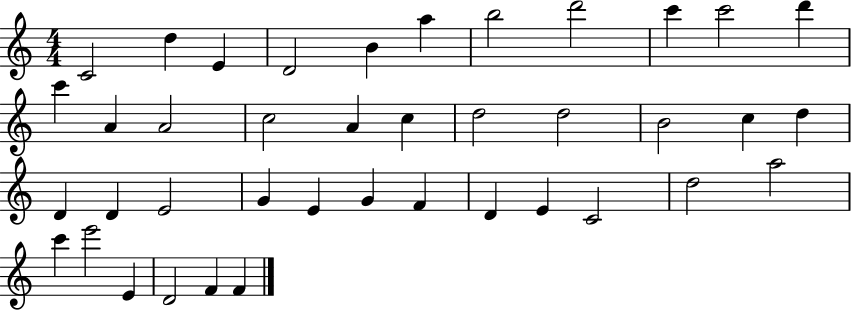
{
  \clef treble
  \numericTimeSignature
  \time 4/4
  \key c \major
  c'2 d''4 e'4 | d'2 b'4 a''4 | b''2 d'''2 | c'''4 c'''2 d'''4 | \break c'''4 a'4 a'2 | c''2 a'4 c''4 | d''2 d''2 | b'2 c''4 d''4 | \break d'4 d'4 e'2 | g'4 e'4 g'4 f'4 | d'4 e'4 c'2 | d''2 a''2 | \break c'''4 e'''2 e'4 | d'2 f'4 f'4 | \bar "|."
}